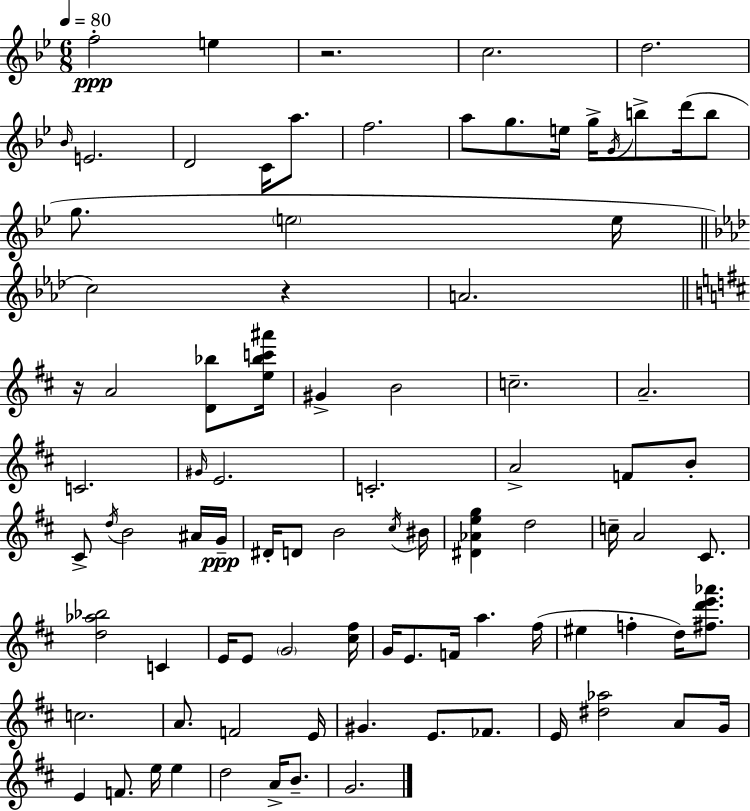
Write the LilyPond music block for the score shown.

{
  \clef treble
  \numericTimeSignature
  \time 6/8
  \key bes \major
  \tempo 4 = 80
  f''2-.\ppp e''4 | r2. | c''2. | d''2. | \break \grace { bes'16 } e'2. | d'2 c'16 a''8. | f''2. | a''8 g''8. e''16 g''16-> \acciaccatura { g'16 } b''8-> d'''16( b''8 | \break g''8. \parenthesize e''2 e''16 | \bar "||" \break \key f \minor c''2) r4 | a'2. | \bar "||" \break \key d \major r16 a'2 <d' bes''>8 <e'' bes'' c''' ais'''>16 | gis'4-> b'2 | c''2.-- | a'2.-- | \break c'2. | \grace { gis'16 } e'2. | c'2.-. | a'2-> f'8 b'8-. | \break cis'8-> \acciaccatura { d''16 } b'2 ais'16 g'16--\ppp | dis'16-. d'8 b'2 \acciaccatura { cis''16 } bis'16 | <dis' aes' e'' g''>4 d''2 | c''16-- a'2 cis'8. | \break <d'' aes'' bes''>2 c'4 | e'16 e'8 \parenthesize g'2 <cis'' fis''>16 | g'16 e'8. f'16 a''4. fis''16( | eis''4 f''4-. d''16) <fis'' d''' e''' aes'''>8. | \break c''2. | a'8. f'2 e'16 | gis'4. e'8. fes'8. | e'16 <dis'' aes''>2 a'8 g'16 | \break e'4 f'8. e''16 e''4 | d''2 a'16-> b'8.-- | g'2. | \bar "|."
}